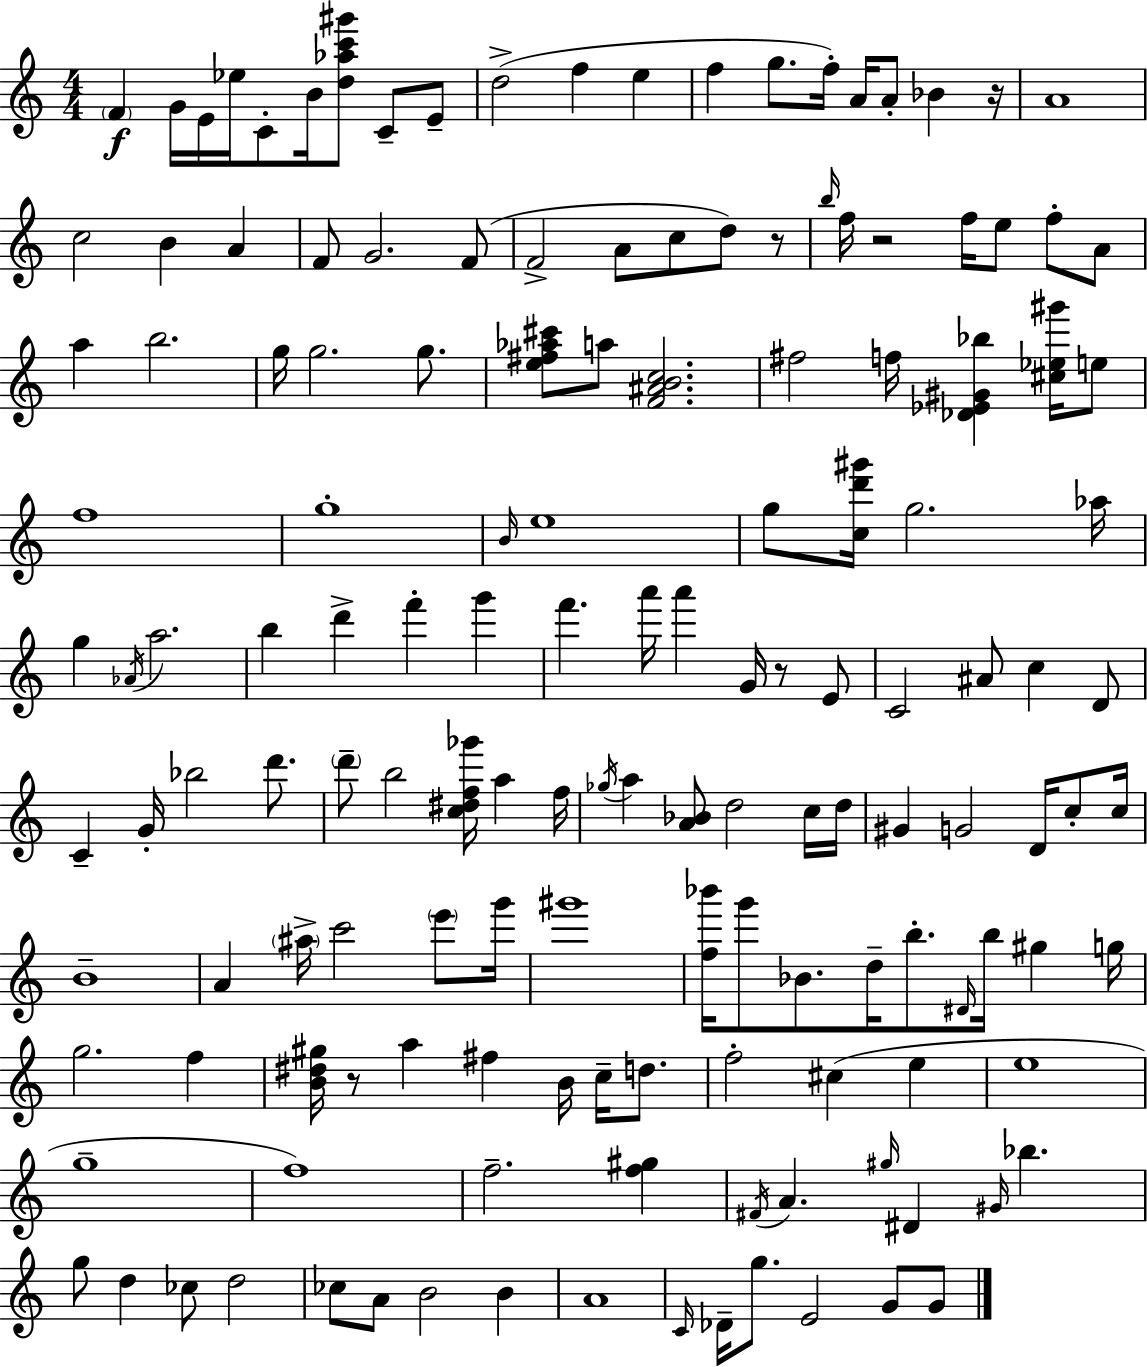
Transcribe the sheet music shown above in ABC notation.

X:1
T:
M:4/4
L:1/8
K:C
!f!F2 G/2 E/2 _e/2 .C B/2 [d_ac'^g'] !tenuto!C !tenuto!=E | (!accent!d4 f2 e2 | f2 g3/2 .f/2) A/2 .A _B2 z/2 | A8 |
c4 B2 A2 | F G6 (F | !accent!F4 A c d) z | {b/2} f/2 z4 f/2 e .f A |
a2 b6 | g/2 g6 g3/2 | [e^f_a^c'] =a [=F^AB=c]6 | ^f4 =f/2 [_D_E^G_b]2 [^c_e^g']/2 =e |
f8 | .g8 | {B/2} e8 | g [cd'^g']/2 =g6 _a/2 |
g2 {/_A/2} =a6 | b2 !accent!d'2 .f'2 g'2 | f'3 a'/2 a'2 G/2 z E | C4 ^A c2 D |
!tenuto!C2 .G/2 _b4 d'3/2 | !tenuto!d' b4 [c^df_g']/2 a2 f/2 | {/_g/2} a2 [A_B] d4 c/2 d/2 | ^G2 =G4 D/2 .c c/2 |
!tenuto!B8 | A2 !accent!^a/2 c'4 e' g'/2 | ^g'8 | [f_b']/2 g' _B3/2 !tenuto!d/2 .=b3/2 {^D/2} =b/2 ^g2 =g/2 |
g6 f2 | [B^d^g]/2 z a2 ^f2 B/2 !tenuto!c/2 =d3/2 | .f4 (^c2 e2 | e8 |
!tenuto!g8 | f8) | !tenuto!f6 [f^g]2 | {/^F/2} A3 {^g/2} ^D2 {^G/2} _b3 |
g d2 _c d4 | _c A B4 B2 | A8 | {C/2} !tenuto!_D/2 g3/2 E4 G G |]